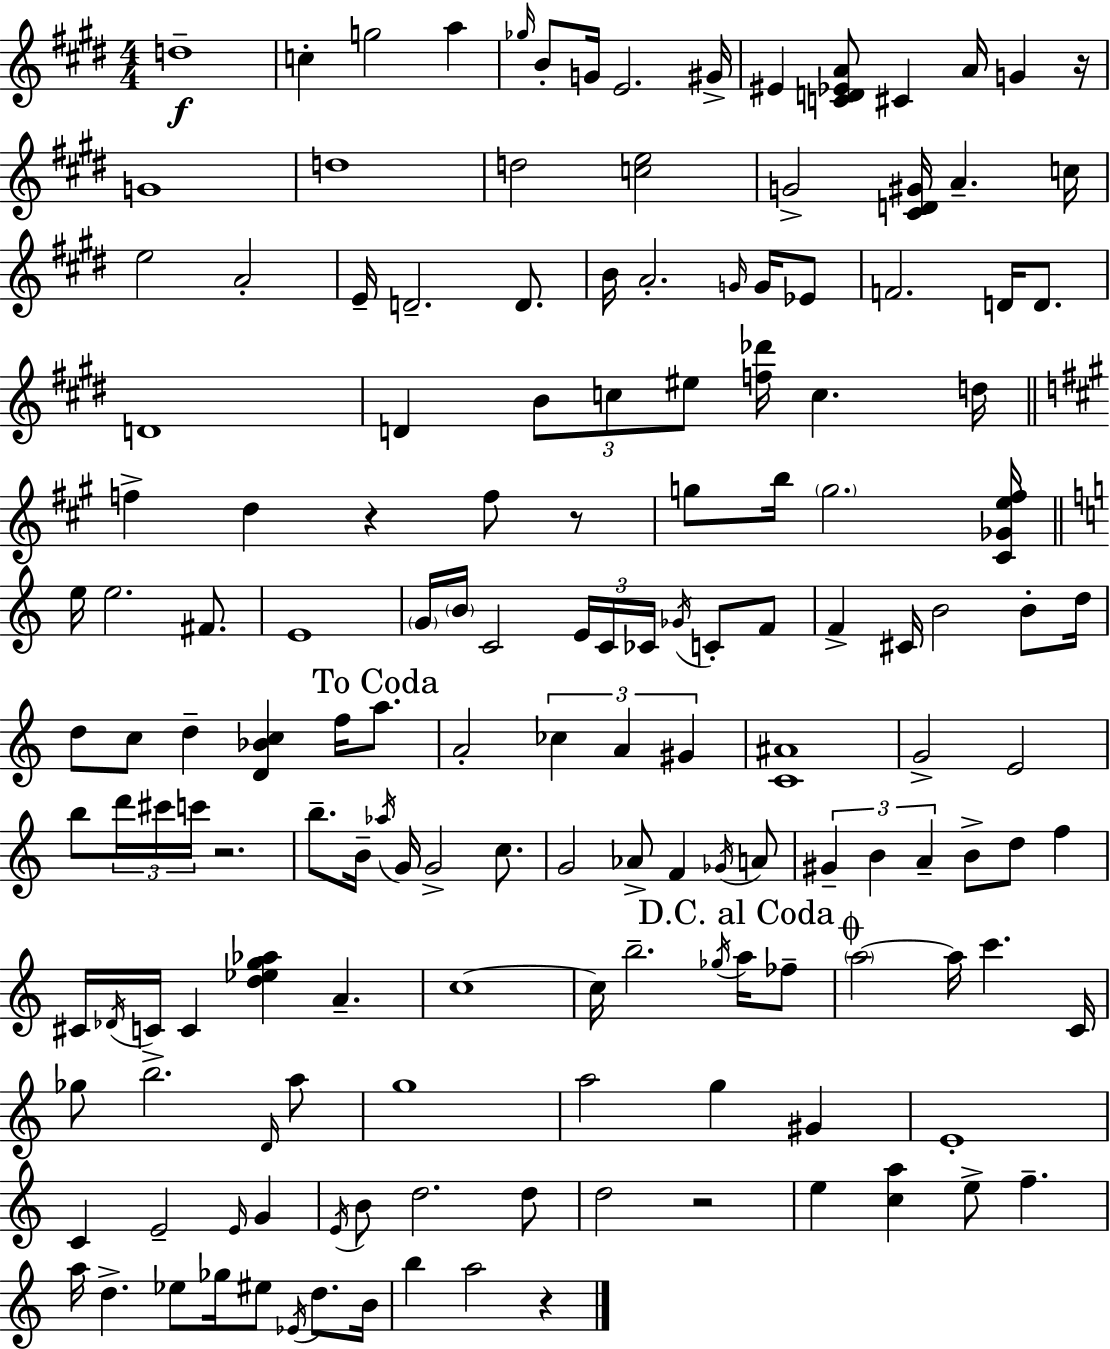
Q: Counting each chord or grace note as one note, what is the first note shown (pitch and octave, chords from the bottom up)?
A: D5